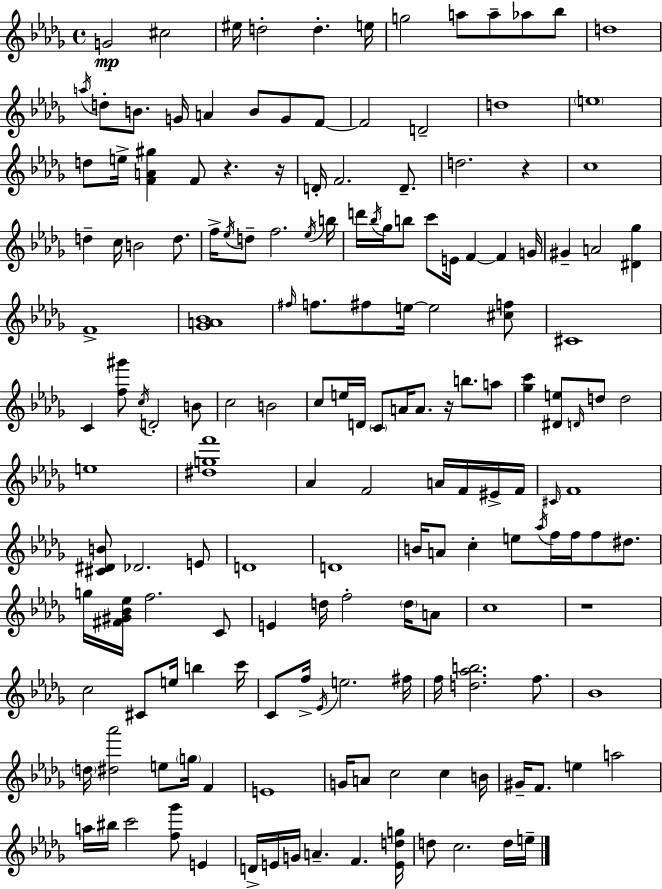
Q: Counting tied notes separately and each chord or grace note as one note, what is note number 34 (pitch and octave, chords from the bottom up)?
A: D5